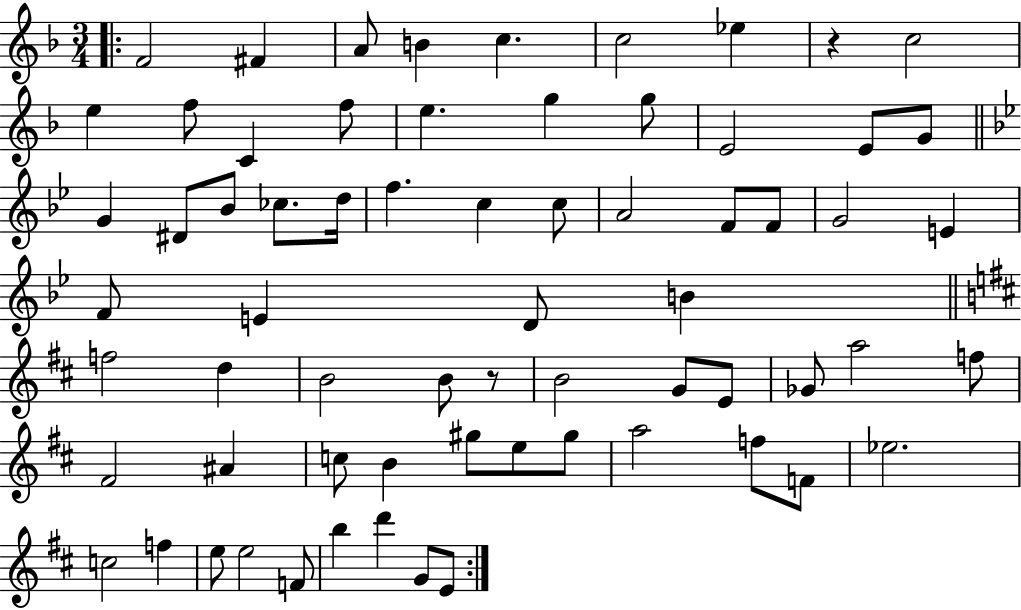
X:1
T:
M:3/4
L:1/8
K:F
|: F4 ^F2 | A =B2 c3 | c4 _e2 | z2 c4 |
e2 f C2 f | e3 g2 g | E4 E G ||
K:Bb
G2 ^D B _c3/2 =d/2 | f3 c2 c | A4 F F | G4 =E2 |
F =E2 D =B2 ||
K:D
=f4 d2 | B4 B z | B4 G E | _G a4 =f |
F4 ^A2 | =c B2 ^g e ^g | a4 =f =F | _e6 |
=c4 =f2 | e e4 =F | b2 d'2 G E :|